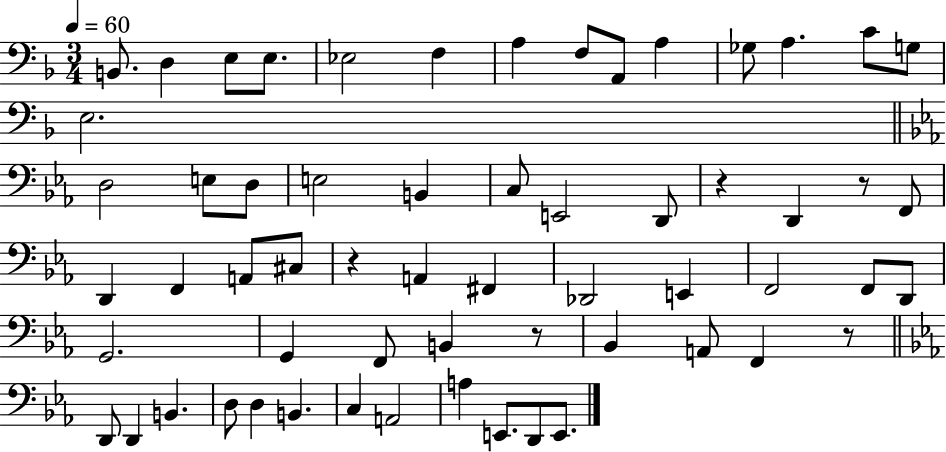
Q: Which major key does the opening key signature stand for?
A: F major